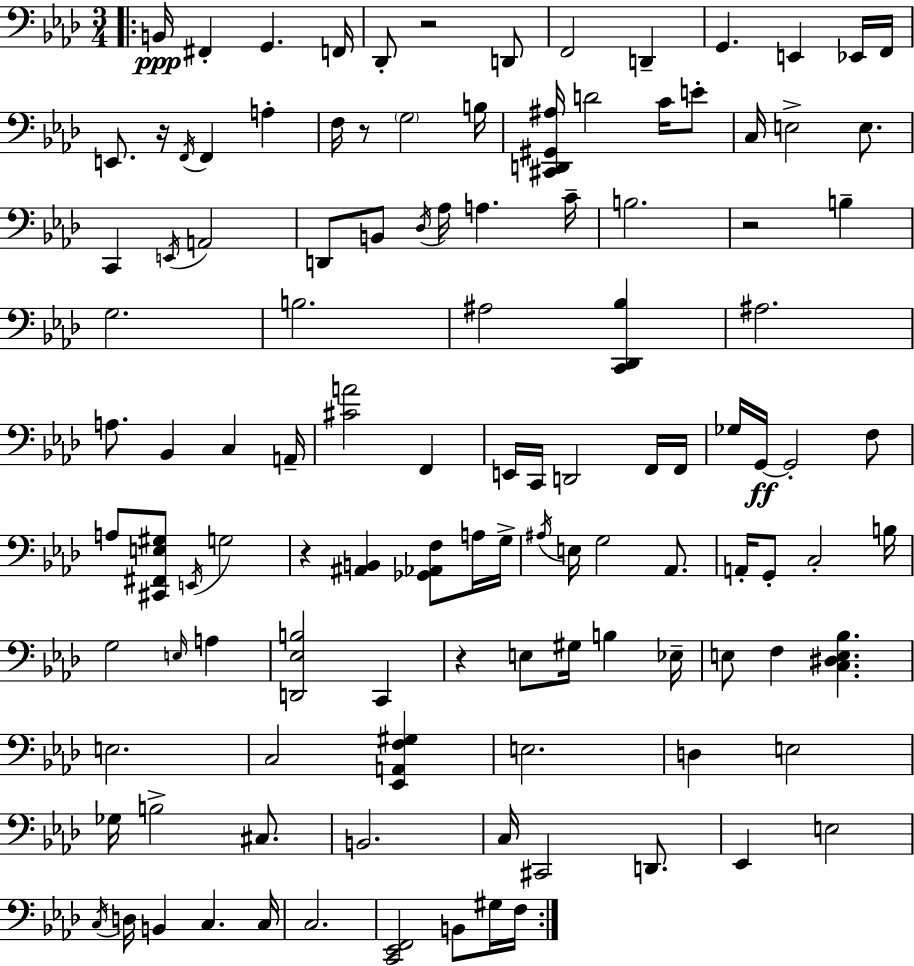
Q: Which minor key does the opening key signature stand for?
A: F minor